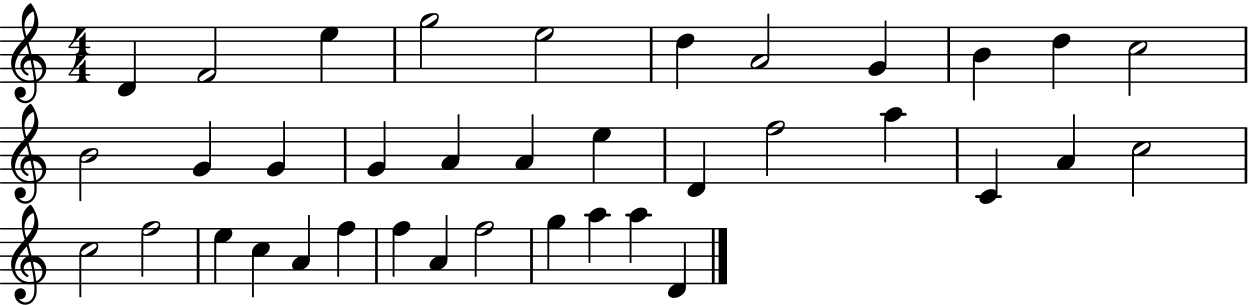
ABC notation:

X:1
T:
M:4/4
L:1/8
K:C
D2 F4 e2 | g4 e4 | d2 A4 G2 | B2 d2 c4 |
B4 G2 G2 | G2 A2 A2 e2 | D2 f4 a2 | C2 A2 c4 |
c4 f4 | e2 c2 A2 f2 | f2 A2 f4 | g2 a2 a2 D2 |]